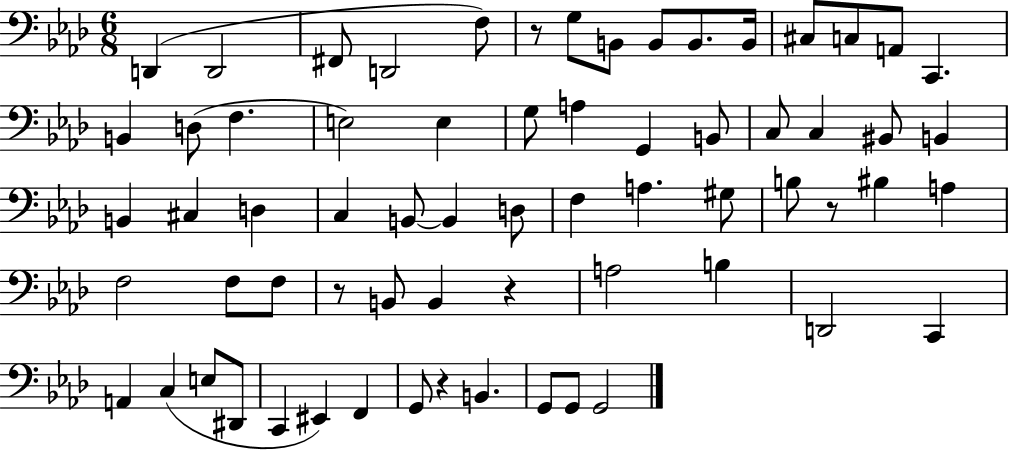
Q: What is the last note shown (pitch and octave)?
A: G2